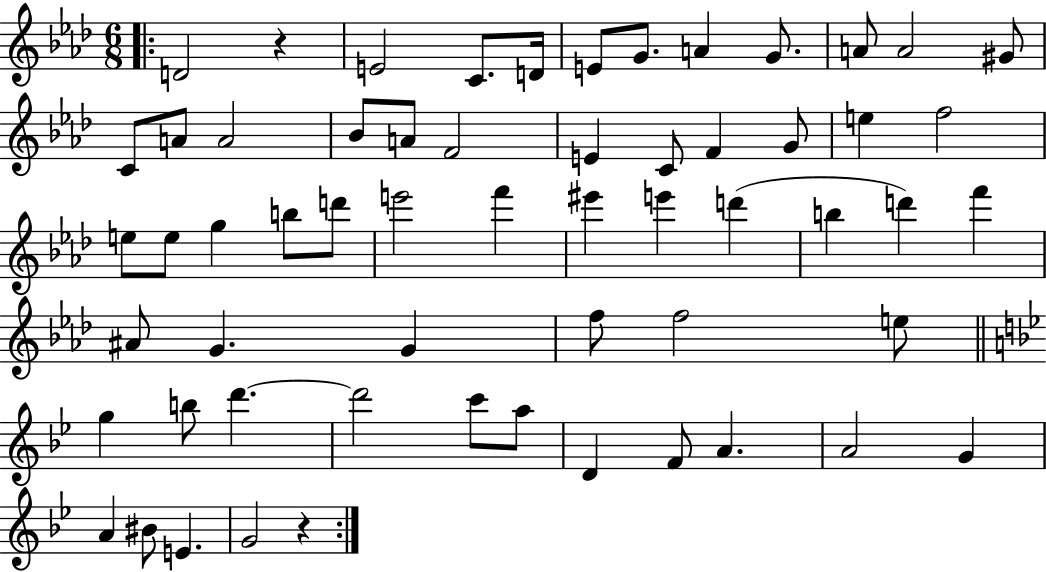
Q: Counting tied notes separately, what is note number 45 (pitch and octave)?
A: D6